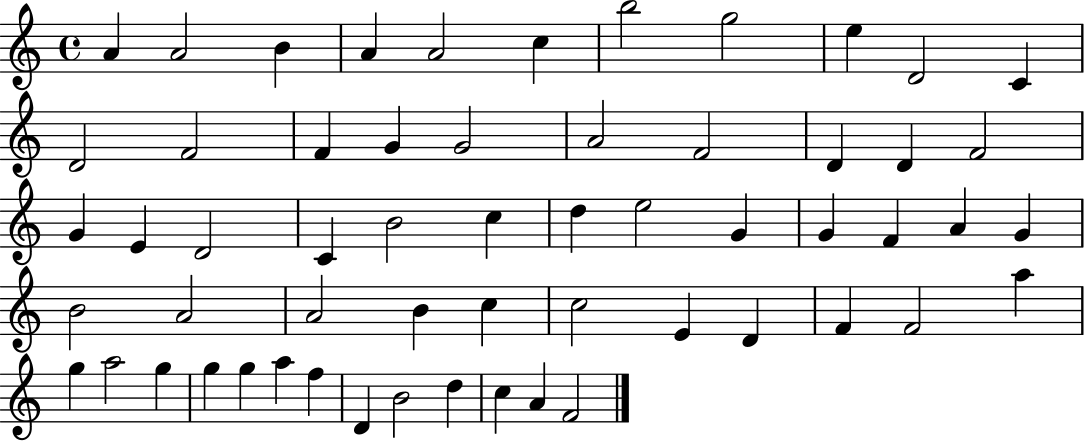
A4/q A4/h B4/q A4/q A4/h C5/q B5/h G5/h E5/q D4/h C4/q D4/h F4/h F4/q G4/q G4/h A4/h F4/h D4/q D4/q F4/h G4/q E4/q D4/h C4/q B4/h C5/q D5/q E5/h G4/q G4/q F4/q A4/q G4/q B4/h A4/h A4/h B4/q C5/q C5/h E4/q D4/q F4/q F4/h A5/q G5/q A5/h G5/q G5/q G5/q A5/q F5/q D4/q B4/h D5/q C5/q A4/q F4/h